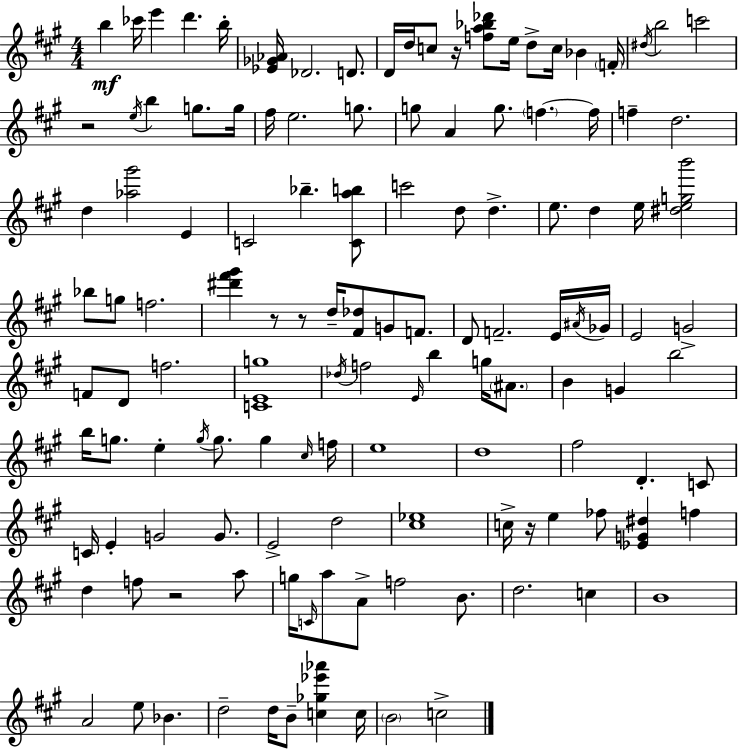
X:1
T:
M:4/4
L:1/8
K:A
!mf!b2 _c'/2 e'2 d'3 .b/2 | [_E_G_A]/2 _D6 =D3/2 | D/2 d/2 =c z/2 [=fa_b_d'] e/2 !accent!=d =c/2 _B2 .=F/2 | {/^d/2} b4 =c'4 |
z4 {/e/2} b2 =g3/2 =g/2 | f/2 e6 =g3/2 | =g A2 =g3/2 =f3- =f/2 | !tenuto!=f2 d6 |
d2 [_ag']4 E2 | =C4 !tenuto!_b3 [=Ca=b] | =c'4 d !accent!d3 | e3/2 d2 e/2 [^de=gb']4 |
_b =g =f6 | [^d'f'g']2 z z !tenuto!=d/2 [F_d] =G =F3/2 | D !tenuto!=F6 E/2 {/^A/2} _G/2 | E4 !accent!=G4 |
=F D =f6 | [=CE=g]8 | {/_d/2} =f4 {E/2} b2 =g/2 ^A3/2 | B2 =G2 b4 |
b/2 =g3/2 .e2 {/=g/2} =g3/2 =g2 {c/2} =f/2 | e8 | d8 | f4 .D3 =C |
=C/2 .E2 =G4 =G3/2 | !accent!E4 d4 | [c_e]8 | !accent!=c/2 z/2 e2 _f [_E=G^d]2 =f2 |
d2 =f z4 a | =g/2 {=C/2} a !accent!A =f4 B3/2 | d6 =c2 | B8 |
A4 e _B3 | !tenuto!d4 d/2 !tenuto!B [=c_g_e'_a']2 =c/2 | B4 !accent!=c4 |]